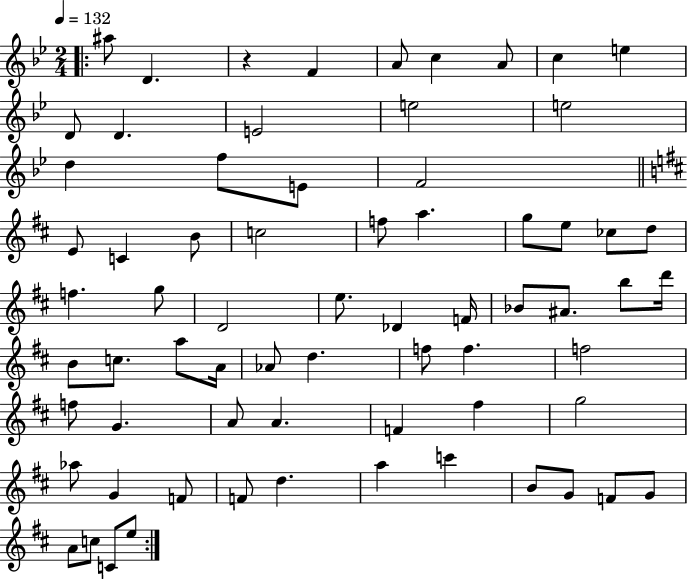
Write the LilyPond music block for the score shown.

{
  \clef treble
  \numericTimeSignature
  \time 2/4
  \key bes \major
  \tempo 4 = 132
  \repeat volta 2 { \bar ".|:" ais''8 d'4. | r4 f'4 | a'8 c''4 a'8 | c''4 e''4 | \break d'8 d'4. | e'2 | e''2 | e''2 | \break d''4 f''8 e'8 | f'2 | \bar "||" \break \key b \minor e'8 c'4 b'8 | c''2 | f''8 a''4. | g''8 e''8 ces''8 d''8 | \break f''4. g''8 | d'2 | e''8. des'4 f'16 | bes'8 ais'8. b''8 d'''16 | \break b'8 c''8. a''8 a'16 | aes'8 d''4. | f''8 f''4. | f''2 | \break f''8 g'4. | a'8 a'4. | f'4 fis''4 | g''2 | \break aes''8 g'4 f'8 | f'8 d''4. | a''4 c'''4 | b'8 g'8 f'8 g'8 | \break a'8 c''8 c'8 e''8 | }
}